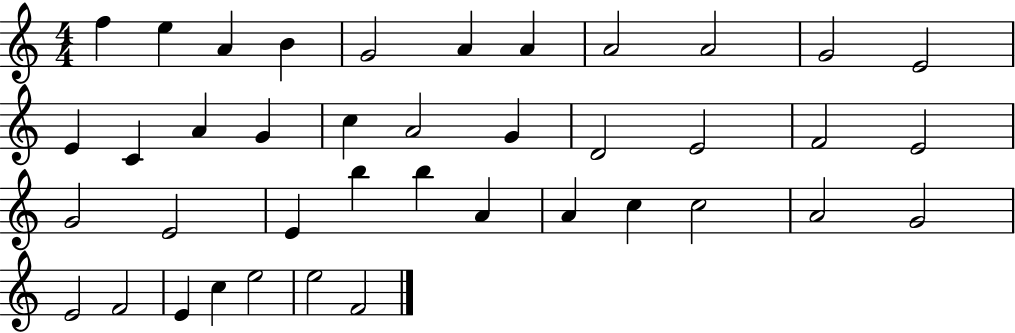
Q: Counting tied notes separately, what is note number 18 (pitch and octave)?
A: G4